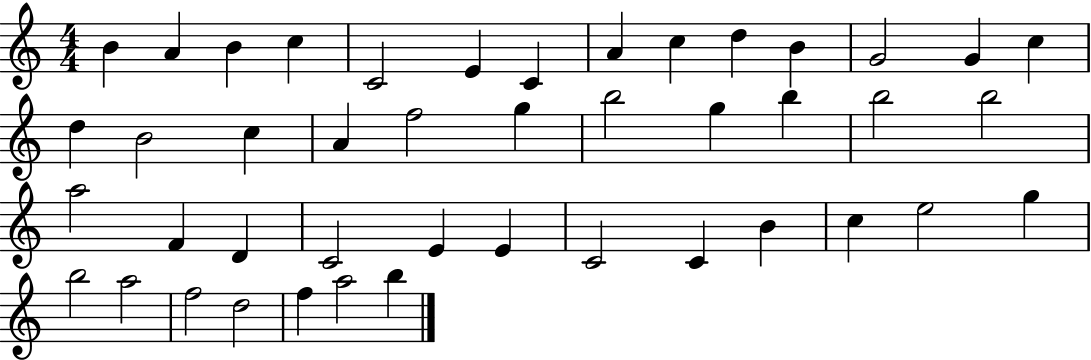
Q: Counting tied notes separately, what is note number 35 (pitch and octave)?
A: C5